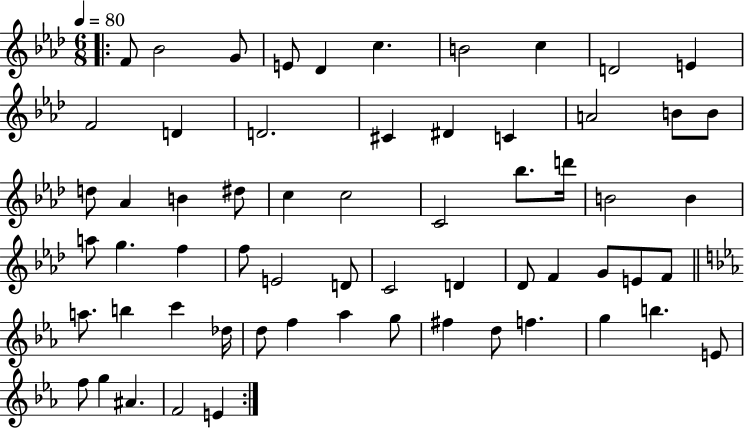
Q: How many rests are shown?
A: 0